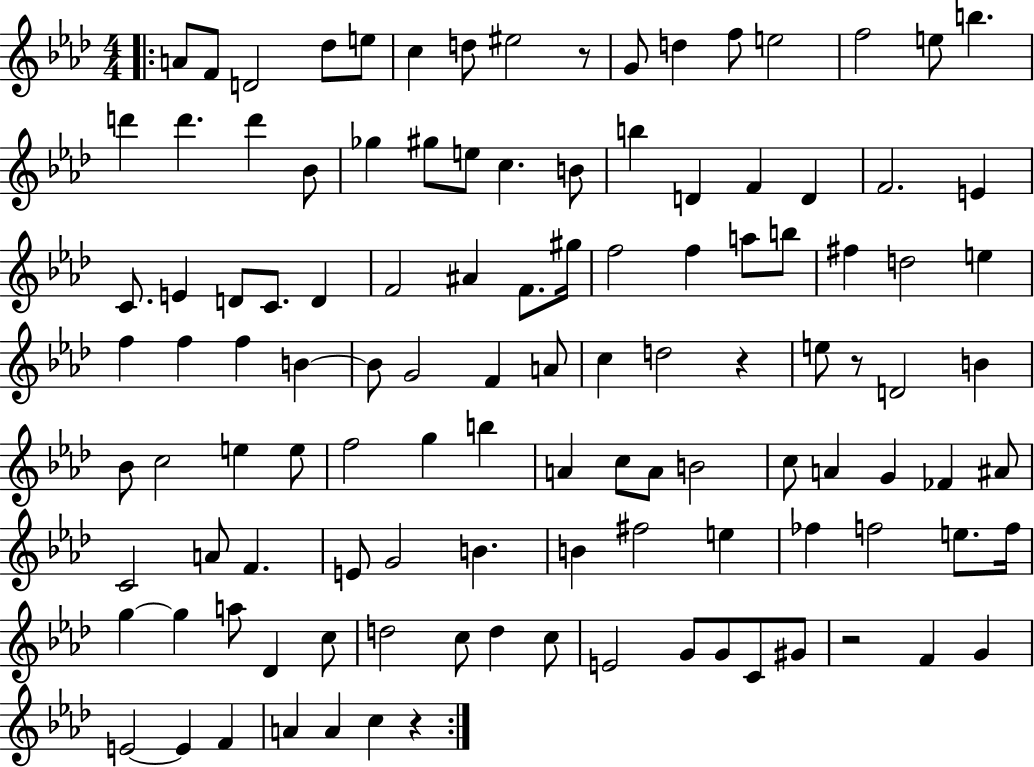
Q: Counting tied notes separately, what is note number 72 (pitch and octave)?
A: A4